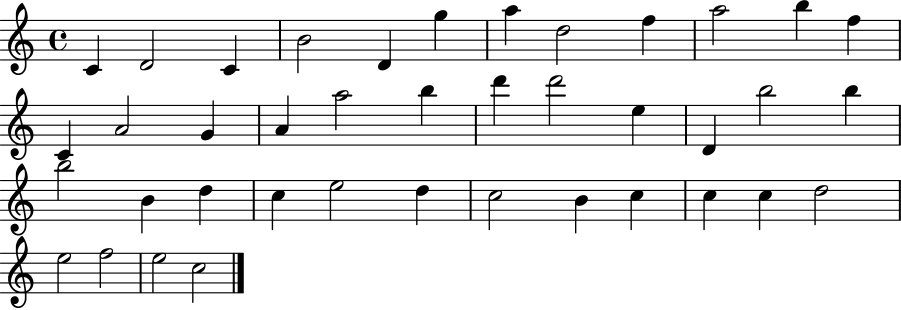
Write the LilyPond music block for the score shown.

{
  \clef treble
  \time 4/4
  \defaultTimeSignature
  \key c \major
  c'4 d'2 c'4 | b'2 d'4 g''4 | a''4 d''2 f''4 | a''2 b''4 f''4 | \break c'4 a'2 g'4 | a'4 a''2 b''4 | d'''4 d'''2 e''4 | d'4 b''2 b''4 | \break b''2 b'4 d''4 | c''4 e''2 d''4 | c''2 b'4 c''4 | c''4 c''4 d''2 | \break e''2 f''2 | e''2 c''2 | \bar "|."
}